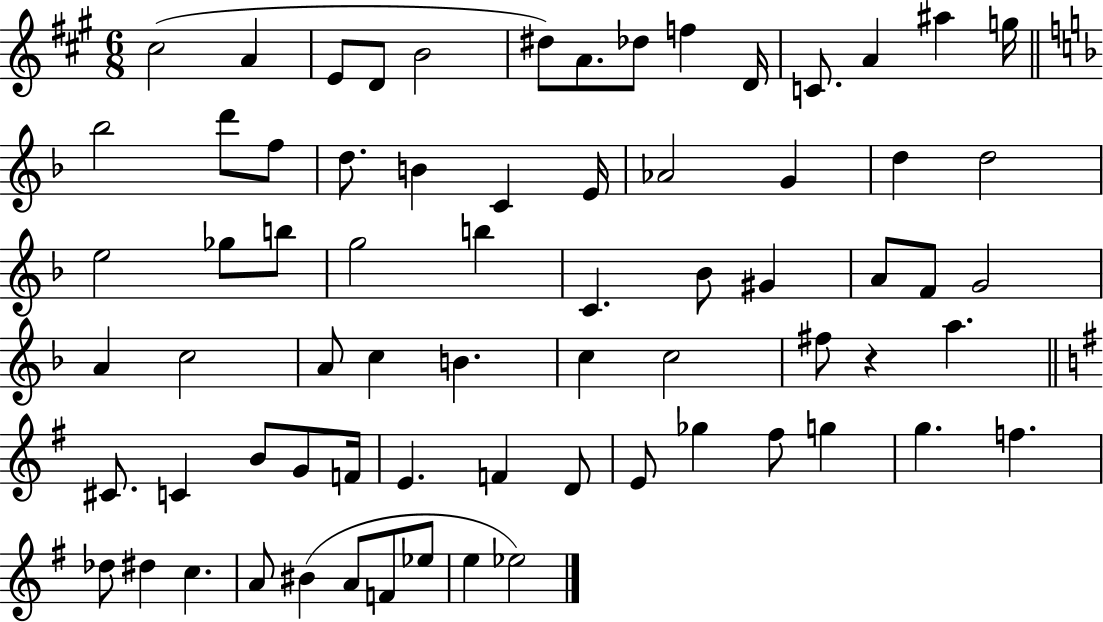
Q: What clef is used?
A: treble